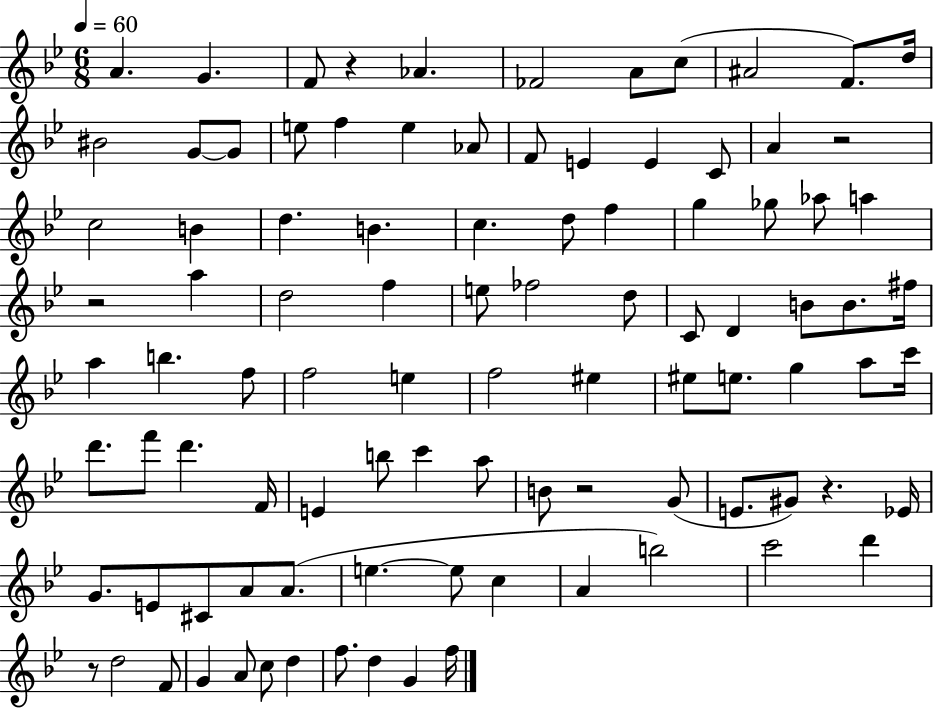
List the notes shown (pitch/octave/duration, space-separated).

A4/q. G4/q. F4/e R/q Ab4/q. Fb4/h A4/e C5/e A#4/h F4/e. D5/s B#4/h G4/e G4/e E5/e F5/q E5/q Ab4/e F4/e E4/q E4/q C4/e A4/q R/h C5/h B4/q D5/q. B4/q. C5/q. D5/e F5/q G5/q Gb5/e Ab5/e A5/q R/h A5/q D5/h F5/q E5/e Fb5/h D5/e C4/e D4/q B4/e B4/e. F#5/s A5/q B5/q. F5/e F5/h E5/q F5/h E#5/q E#5/e E5/e. G5/q A5/e C6/s D6/e. F6/e D6/q. F4/s E4/q B5/e C6/q A5/e B4/e R/h G4/e E4/e. G#4/e R/q. Eb4/s G4/e. E4/e C#4/e A4/e A4/e. E5/q. E5/e C5/q A4/q B5/h C6/h D6/q R/e D5/h F4/e G4/q A4/e C5/e D5/q F5/e. D5/q G4/q F5/s